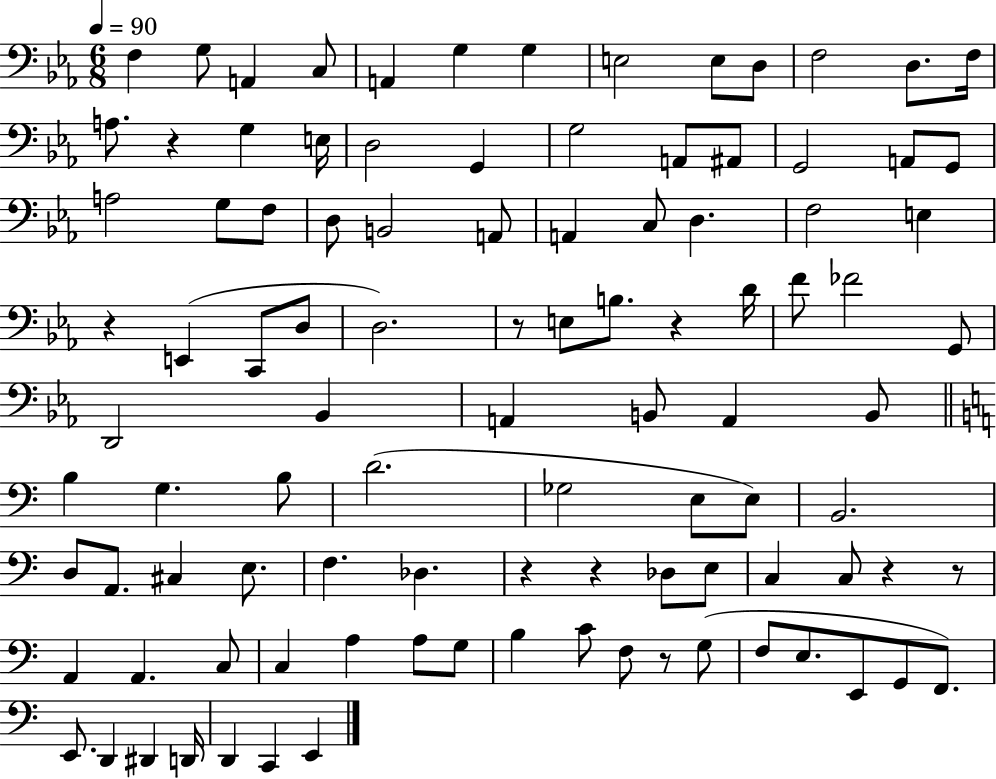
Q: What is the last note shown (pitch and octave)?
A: E2